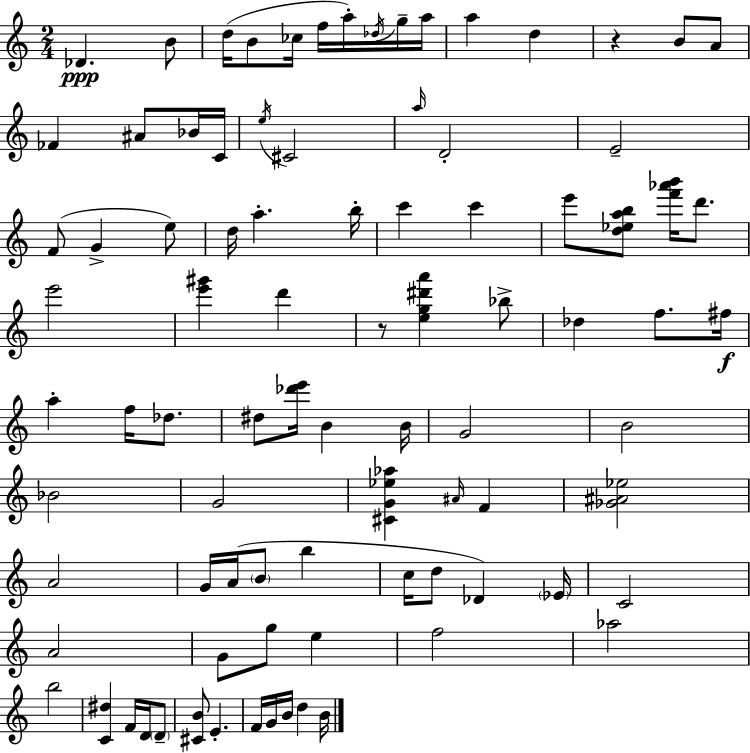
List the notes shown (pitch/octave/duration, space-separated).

Db4/q. B4/e D5/s B4/e Cb5/s F5/s A5/s {Db5/s} G5/s A5/s A5/q D5/q R/q B4/e A4/e Fb4/q A#4/e Bb4/s C4/s {E5/s} C#4/h {A5/s} D4/h E4/h F4/e G4/q E5/e D5/s A5/q. B5/s C6/q C6/q E6/e [D5,Eb5,A5,B5]/e [F6,Ab6,B6]/s D6/e. E6/h [E6,G#6]/q D6/q R/e [E5,G5,D#6,A6]/q Bb5/e Db5/q F5/e. F#5/s A5/q F5/s Db5/e. D#5/e [Db6,E6]/s B4/q B4/s G4/h B4/h Bb4/h G4/h [C#4,G4,Eb5,Ab5]/q {A#4/s} F4/q [Gb4,A#4,Eb5]/h A4/h G4/s A4/s B4/e B5/q C5/s D5/e Db4/q Eb4/s C4/h A4/h G4/e G5/e E5/q F5/h Ab5/h B5/h [C4,D#5]/q F4/s D4/s D4/e [C#4,B4]/e E4/q. F4/s G4/s B4/s D5/q B4/s